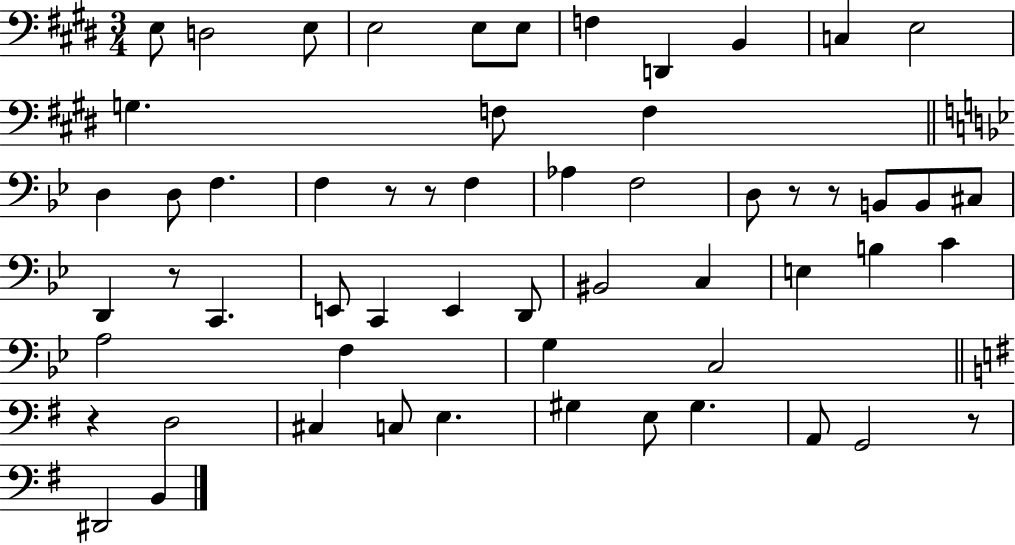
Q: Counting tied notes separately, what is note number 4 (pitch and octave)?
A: E3